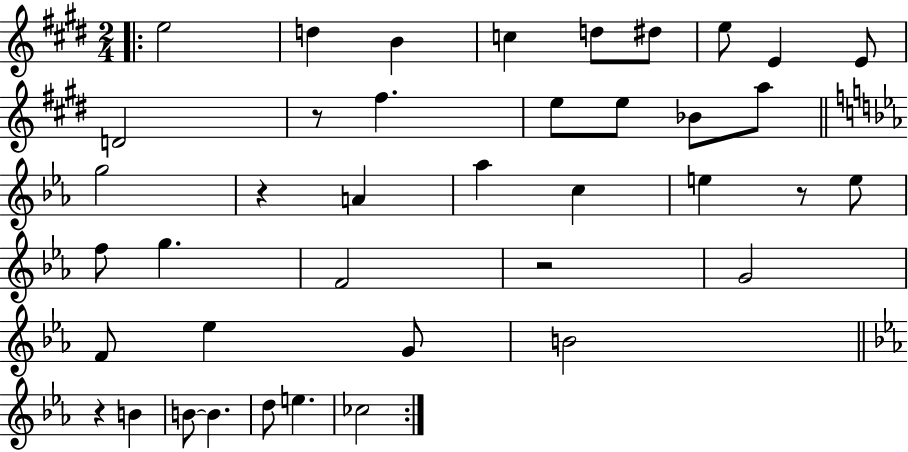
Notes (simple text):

E5/h D5/q B4/q C5/q D5/e D#5/e E5/e E4/q E4/e D4/h R/e F#5/q. E5/e E5/e Bb4/e A5/e G5/h R/q A4/q Ab5/q C5/q E5/q R/e E5/e F5/e G5/q. F4/h R/h G4/h F4/e Eb5/q G4/e B4/h R/q B4/q B4/e B4/q. D5/e E5/q. Cb5/h